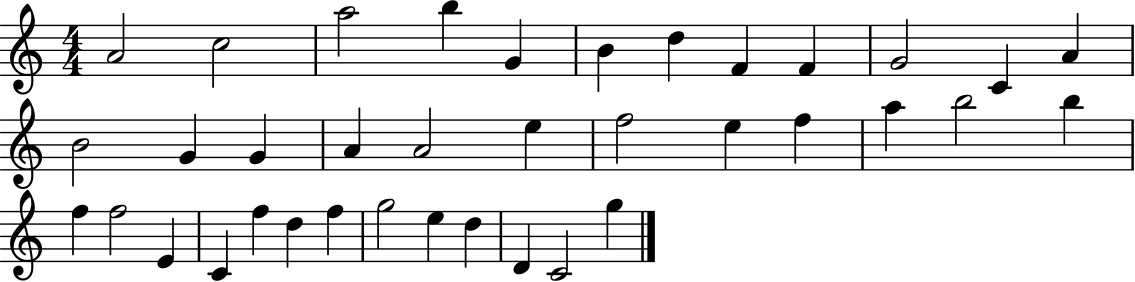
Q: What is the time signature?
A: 4/4